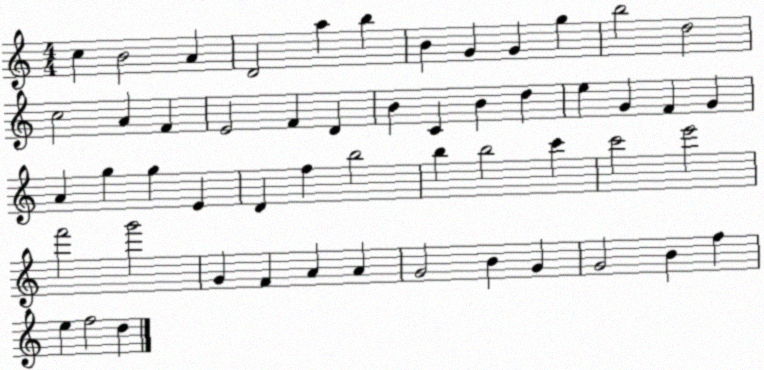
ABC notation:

X:1
T:
M:4/4
L:1/8
K:C
c2 B4 A2 | D4 a2 b2 | B2 G2 G2 g2 | b4 d4 |
c4 A2 F2 | E4 F2 D2 | B2 C2 B2 d2 | e2 G2 F2 G2 |
A2 g2 g2 E2 | D2 f2 b4 | b2 b4 c'2 | c'4 e'4 |
f'4 g'4 | G2 F2 A2 A2 | G4 B2 G2 | G4 B2 f2 |
e2 f4 d2 |]